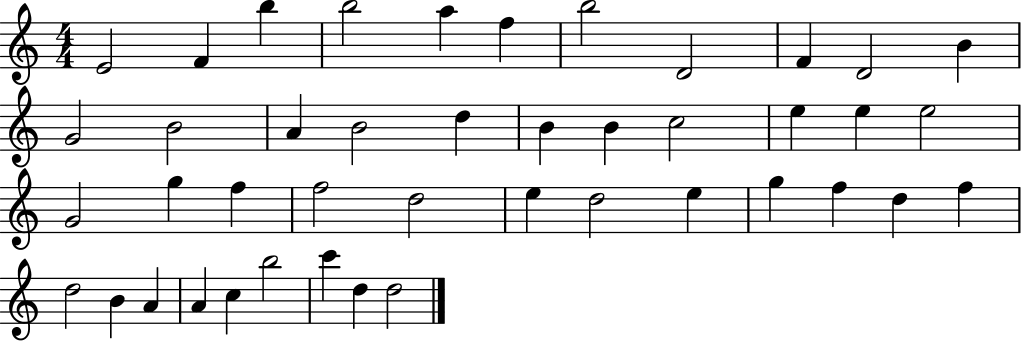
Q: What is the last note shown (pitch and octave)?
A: D5